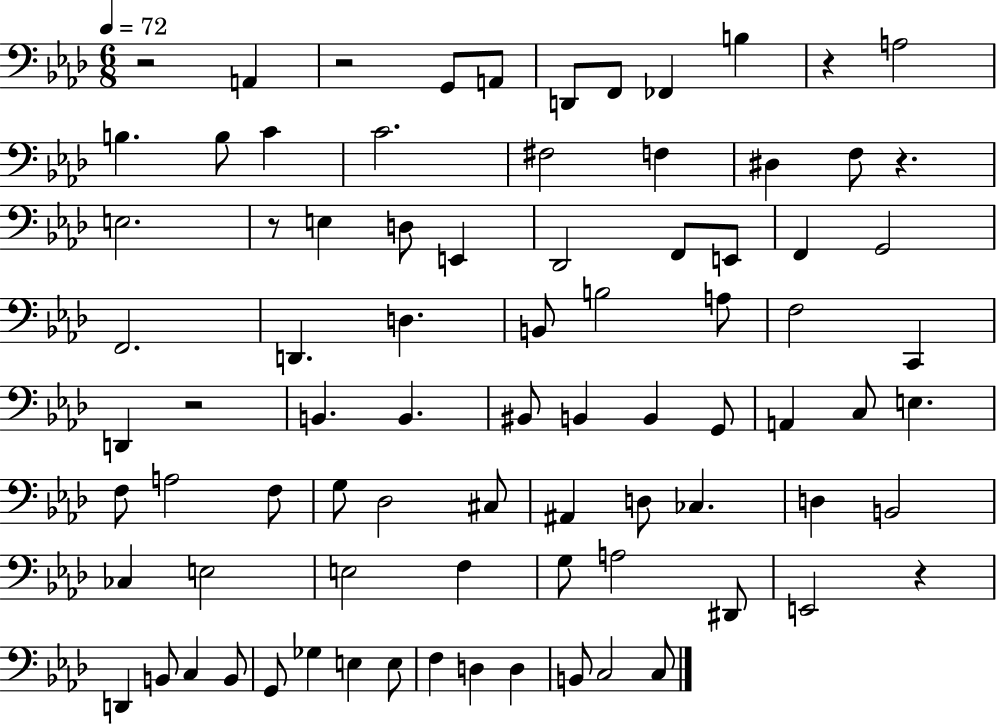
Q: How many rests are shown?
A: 7